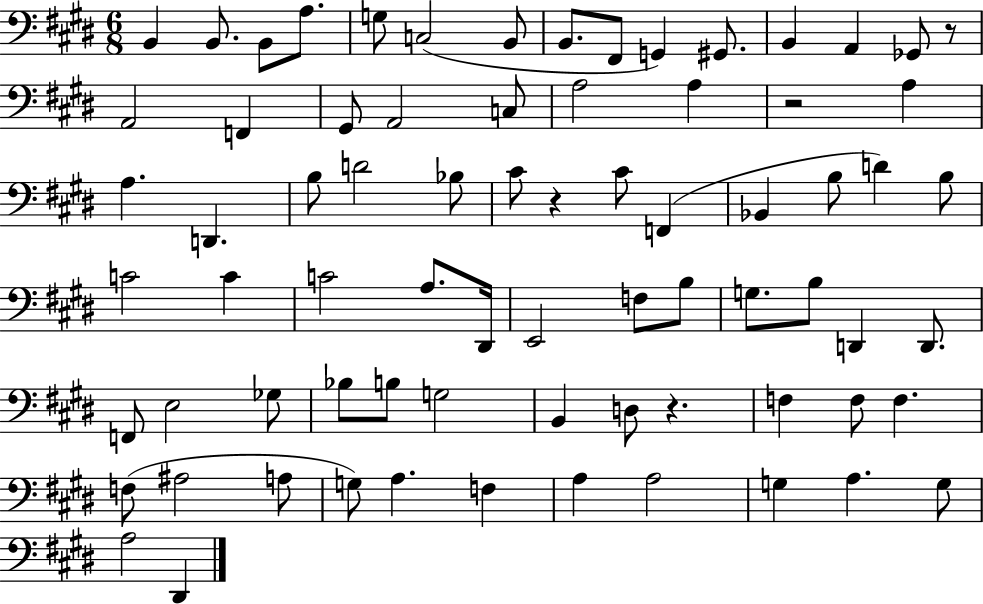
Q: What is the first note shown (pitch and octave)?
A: B2